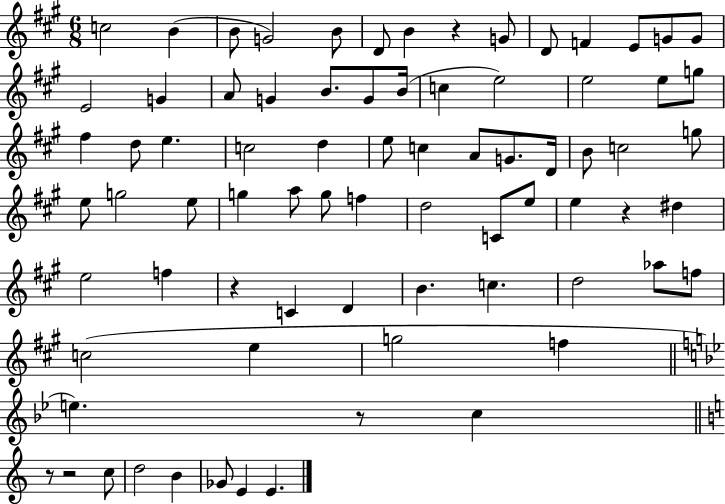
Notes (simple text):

C5/h B4/q B4/e G4/h B4/e D4/e B4/q R/q G4/e D4/e F4/q E4/e G4/e G4/e E4/h G4/q A4/e G4/q B4/e. G4/e B4/s C5/q E5/h E5/h E5/e G5/e F#5/q D5/e E5/q. C5/h D5/q E5/e C5/q A4/e G4/e. D4/s B4/e C5/h G5/e E5/e G5/h E5/e G5/q A5/e G5/e F5/q D5/h C4/e E5/e E5/q R/q D#5/q E5/h F5/q R/q C4/q D4/q B4/q. C5/q. D5/h Ab5/e F5/e C5/h E5/q G5/h F5/q E5/q. R/e C5/q R/e R/h C5/e D5/h B4/q Gb4/e E4/q E4/q.